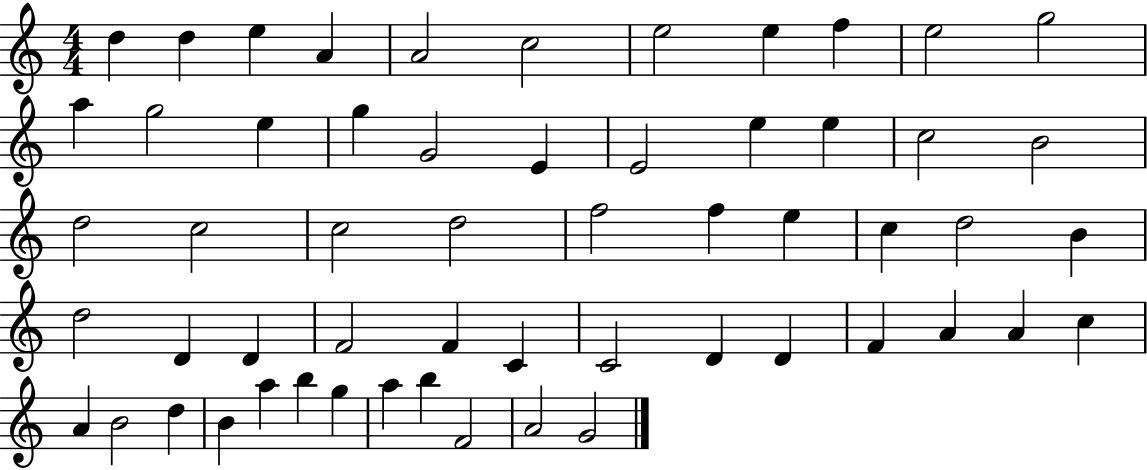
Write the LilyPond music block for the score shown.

{
  \clef treble
  \numericTimeSignature
  \time 4/4
  \key c \major
  d''4 d''4 e''4 a'4 | a'2 c''2 | e''2 e''4 f''4 | e''2 g''2 | \break a''4 g''2 e''4 | g''4 g'2 e'4 | e'2 e''4 e''4 | c''2 b'2 | \break d''2 c''2 | c''2 d''2 | f''2 f''4 e''4 | c''4 d''2 b'4 | \break d''2 d'4 d'4 | f'2 f'4 c'4 | c'2 d'4 d'4 | f'4 a'4 a'4 c''4 | \break a'4 b'2 d''4 | b'4 a''4 b''4 g''4 | a''4 b''4 f'2 | a'2 g'2 | \break \bar "|."
}